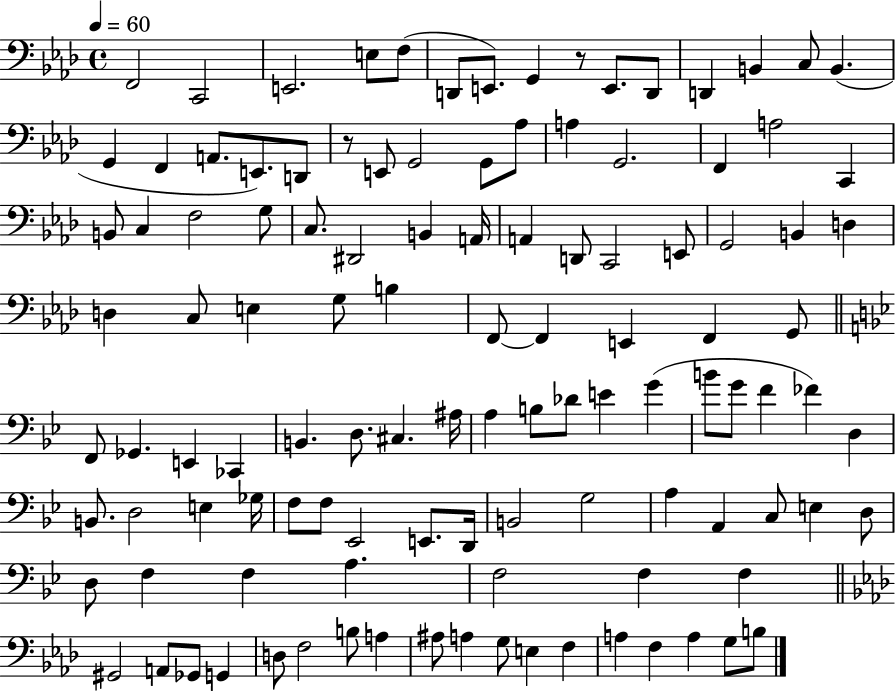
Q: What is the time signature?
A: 4/4